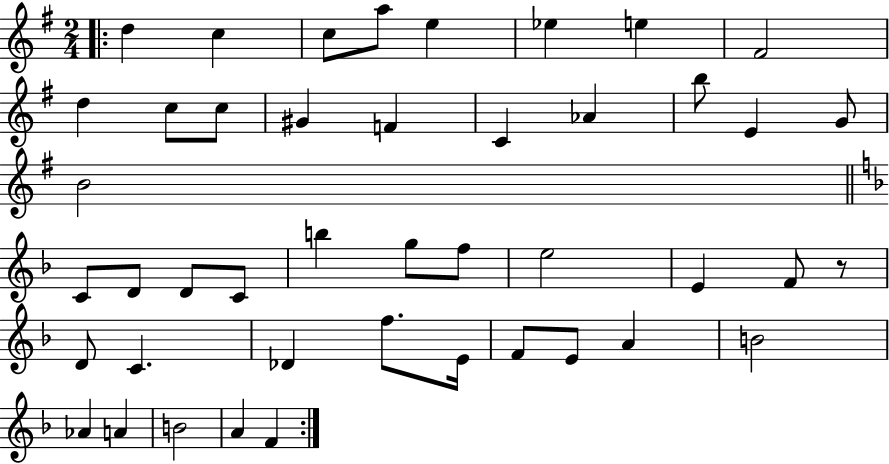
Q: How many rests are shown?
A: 1